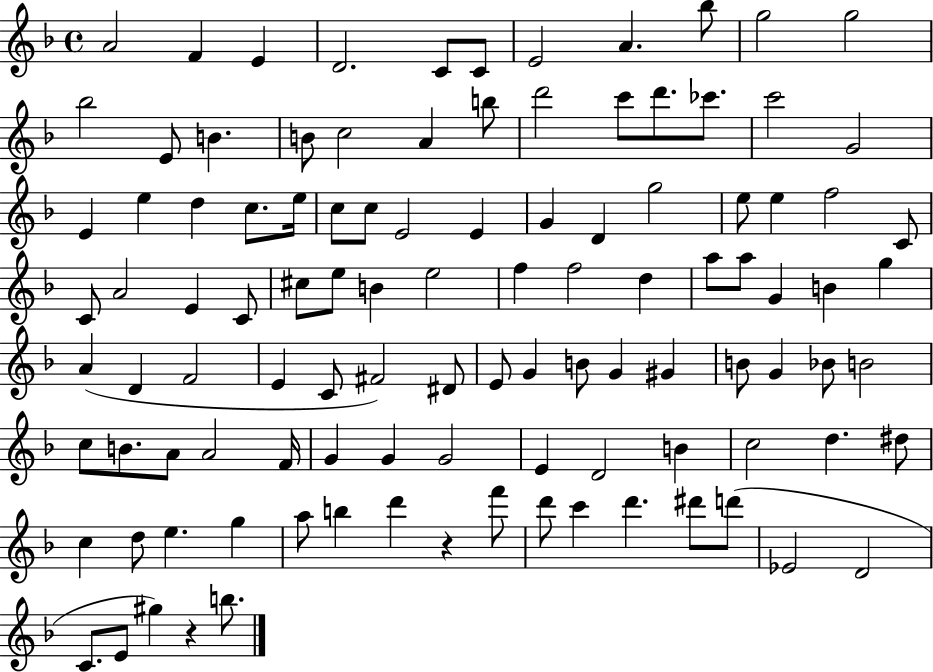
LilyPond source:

{
  \clef treble
  \time 4/4
  \defaultTimeSignature
  \key f \major
  a'2 f'4 e'4 | d'2. c'8 c'8 | e'2 a'4. bes''8 | g''2 g''2 | \break bes''2 e'8 b'4. | b'8 c''2 a'4 b''8 | d'''2 c'''8 d'''8. ces'''8. | c'''2 g'2 | \break e'4 e''4 d''4 c''8. e''16 | c''8 c''8 e'2 e'4 | g'4 d'4 g''2 | e''8 e''4 f''2 c'8 | \break c'8 a'2 e'4 c'8 | cis''8 e''8 b'4 e''2 | f''4 f''2 d''4 | a''8 a''8 g'4 b'4 g''4 | \break a'4( d'4 f'2 | e'4 c'8 fis'2) dis'8 | e'8 g'4 b'8 g'4 gis'4 | b'8 g'4 bes'8 b'2 | \break c''8 b'8. a'8 a'2 f'16 | g'4 g'4 g'2 | e'4 d'2 b'4 | c''2 d''4. dis''8 | \break c''4 d''8 e''4. g''4 | a''8 b''4 d'''4 r4 f'''8 | d'''8 c'''4 d'''4. dis'''8 d'''8( | ees'2 d'2 | \break c'8. e'8 gis''4) r4 b''8. | \bar "|."
}